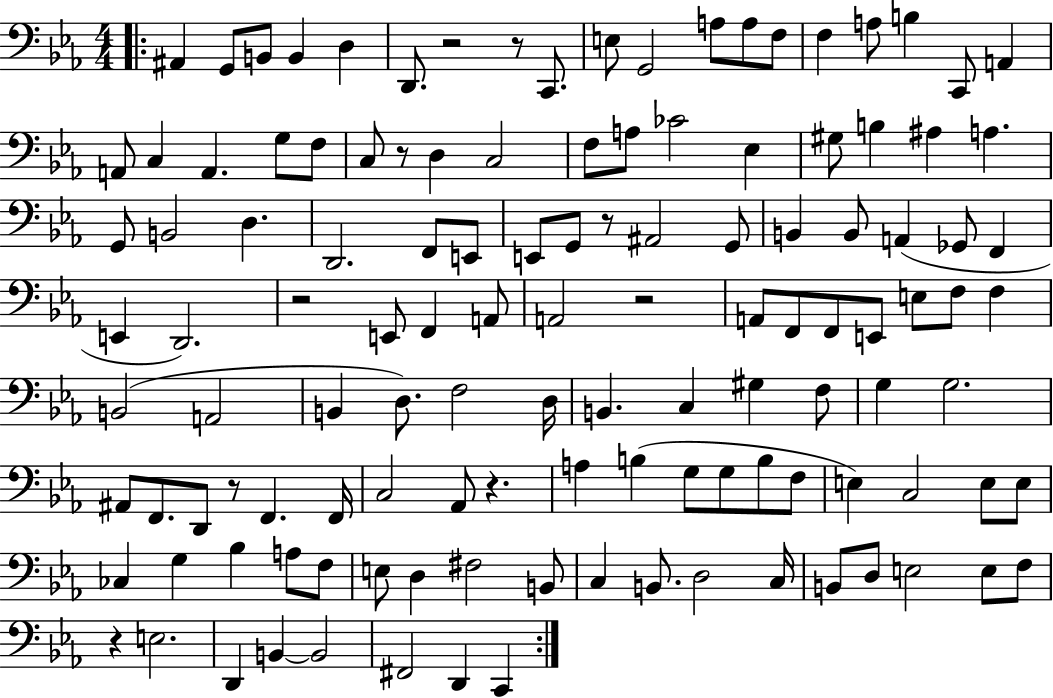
A#2/q G2/e B2/e B2/q D3/q D2/e. R/h R/e C2/e. E3/e G2/h A3/e A3/e F3/e F3/q A3/e B3/q C2/e A2/q A2/e C3/q A2/q. G3/e F3/e C3/e R/e D3/q C3/h F3/e A3/e Cb4/h Eb3/q G#3/e B3/q A#3/q A3/q. G2/e B2/h D3/q. D2/h. F2/e E2/e E2/e G2/e R/e A#2/h G2/e B2/q B2/e A2/q Gb2/e F2/q E2/q D2/h. R/h E2/e F2/q A2/e A2/h R/h A2/e F2/e F2/e E2/e E3/e F3/e F3/q B2/h A2/h B2/q D3/e. F3/h D3/s B2/q. C3/q G#3/q F3/e G3/q G3/h. A#2/e F2/e. D2/e R/e F2/q. F2/s C3/h Ab2/e R/q. A3/q B3/q G3/e G3/e B3/e F3/e E3/q C3/h E3/e E3/e Cb3/q G3/q Bb3/q A3/e F3/e E3/e D3/q F#3/h B2/e C3/q B2/e. D3/h C3/s B2/e D3/e E3/h E3/e F3/e R/q E3/h. D2/q B2/q B2/h F#2/h D2/q C2/q